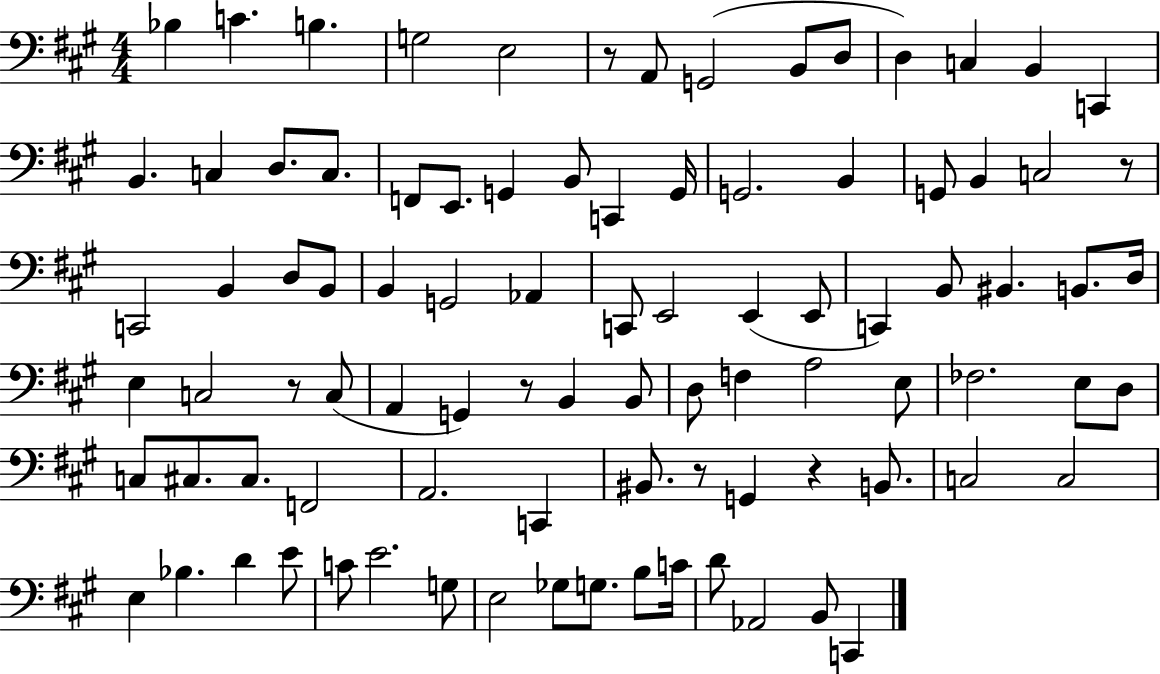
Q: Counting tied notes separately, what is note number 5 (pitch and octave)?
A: E3